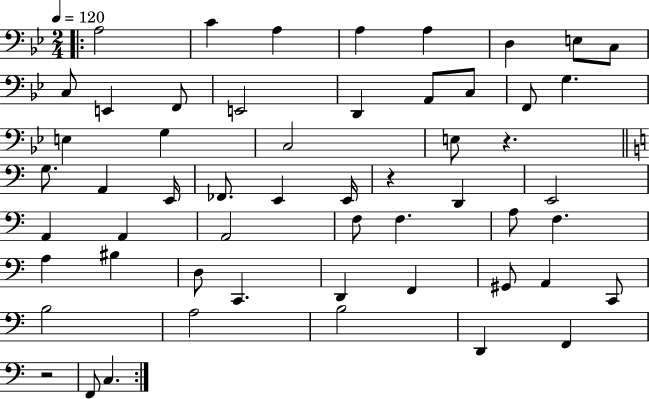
A3/h C4/q A3/q A3/q A3/q D3/q E3/e C3/e C3/e E2/q F2/e E2/h D2/q A2/e C3/e F2/e G3/q. E3/q G3/q C3/h E3/e R/q. G3/e. A2/q E2/s Fb2/e. E2/q E2/s R/q D2/q E2/h A2/q A2/q A2/h F3/e F3/q. A3/e F3/q. A3/q B#3/q D3/e C2/q. D2/q F2/q G#2/e A2/q C2/e B3/h A3/h B3/h D2/q F2/q R/h F2/e C3/q.